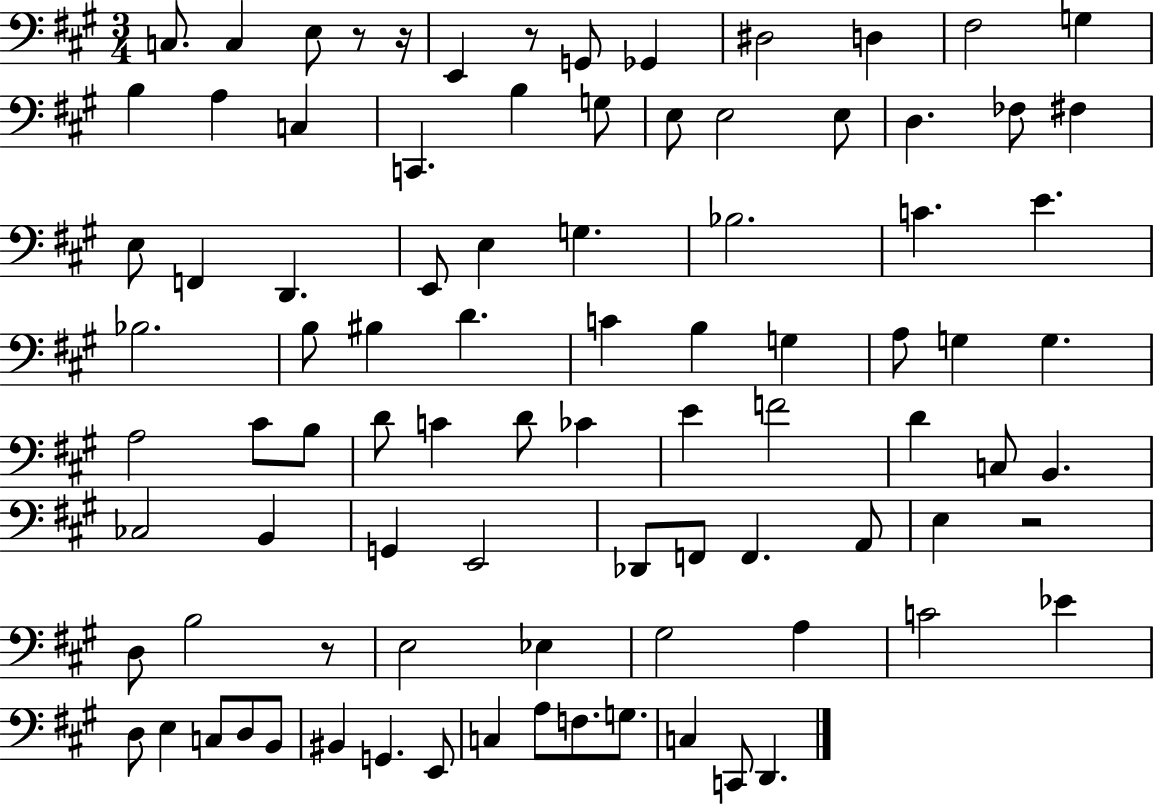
{
  \clef bass
  \numericTimeSignature
  \time 3/4
  \key a \major
  c8. c4 e8 r8 r16 | e,4 r8 g,8 ges,4 | dis2 d4 | fis2 g4 | \break b4 a4 c4 | c,4. b4 g8 | e8 e2 e8 | d4. fes8 fis4 | \break e8 f,4 d,4. | e,8 e4 g4. | bes2. | c'4. e'4. | \break bes2. | b8 bis4 d'4. | c'4 b4 g4 | a8 g4 g4. | \break a2 cis'8 b8 | d'8 c'4 d'8 ces'4 | e'4 f'2 | d'4 c8 b,4. | \break ces2 b,4 | g,4 e,2 | des,8 f,8 f,4. a,8 | e4 r2 | \break d8 b2 r8 | e2 ees4 | gis2 a4 | c'2 ees'4 | \break d8 e4 c8 d8 b,8 | bis,4 g,4. e,8 | c4 a8 f8. g8. | c4 c,8 d,4. | \break \bar "|."
}